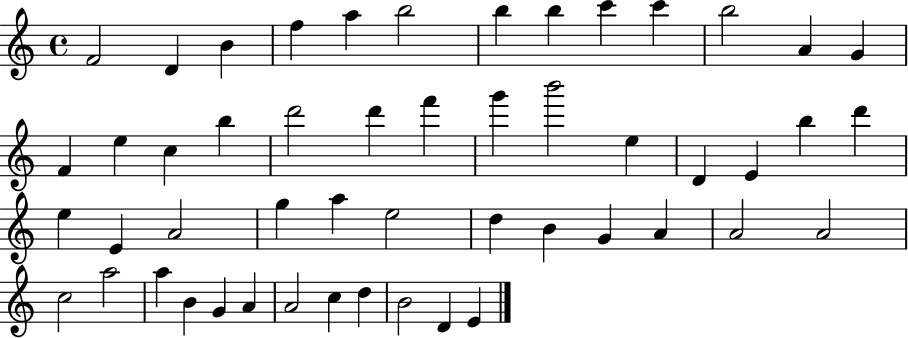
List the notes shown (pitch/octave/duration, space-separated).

F4/h D4/q B4/q F5/q A5/q B5/h B5/q B5/q C6/q C6/q B5/h A4/q G4/q F4/q E5/q C5/q B5/q D6/h D6/q F6/q G6/q B6/h E5/q D4/q E4/q B5/q D6/q E5/q E4/q A4/h G5/q A5/q E5/h D5/q B4/q G4/q A4/q A4/h A4/h C5/h A5/h A5/q B4/q G4/q A4/q A4/h C5/q D5/q B4/h D4/q E4/q